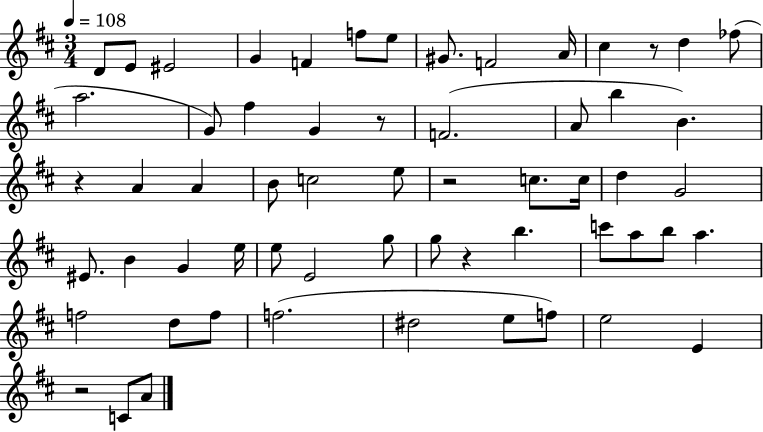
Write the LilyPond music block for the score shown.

{
  \clef treble
  \numericTimeSignature
  \time 3/4
  \key d \major
  \tempo 4 = 108
  d'8 e'8 eis'2 | g'4 f'4 f''8 e''8 | gis'8. f'2 a'16 | cis''4 r8 d''4 fes''8( | \break a''2. | g'8) fis''4 g'4 r8 | f'2.( | a'8 b''4 b'4.) | \break r4 a'4 a'4 | b'8 c''2 e''8 | r2 c''8. c''16 | d''4 g'2 | \break eis'8. b'4 g'4 e''16 | e''8 e'2 g''8 | g''8 r4 b''4. | c'''8 a''8 b''8 a''4. | \break f''2 d''8 f''8 | f''2.( | dis''2 e''8 f''8) | e''2 e'4 | \break r2 c'8 a'8 | \bar "|."
}